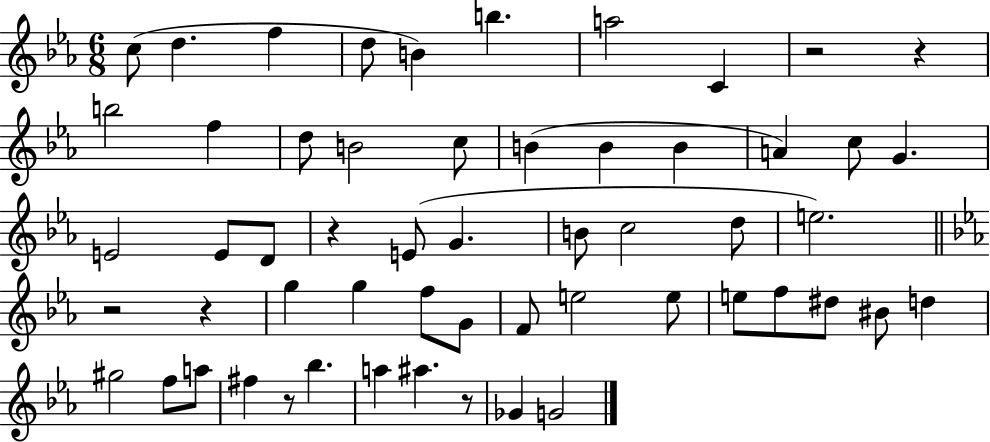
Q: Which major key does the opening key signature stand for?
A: Eb major